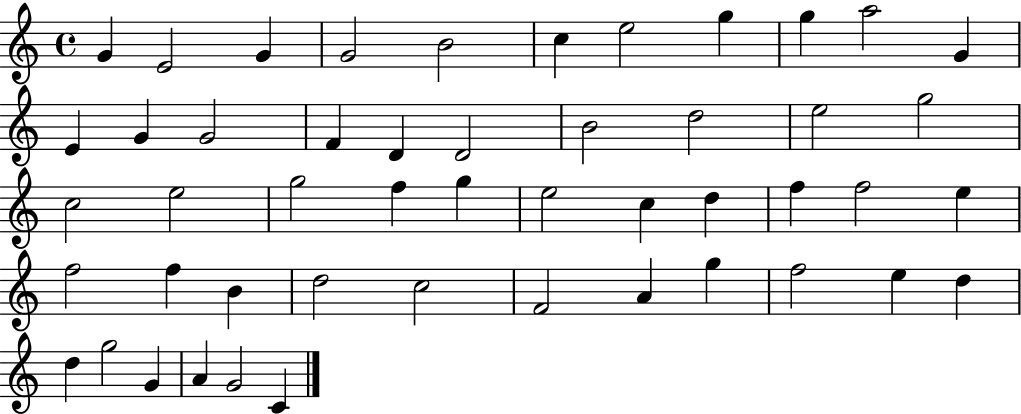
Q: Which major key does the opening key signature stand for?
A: C major